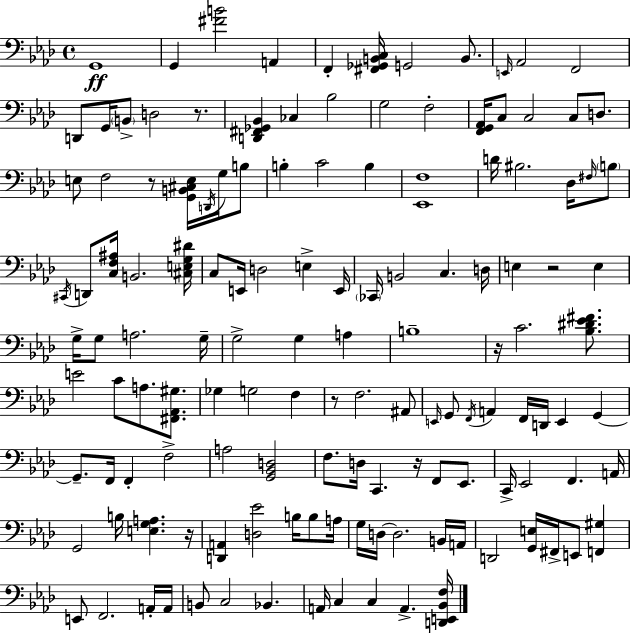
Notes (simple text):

G2/w G2/q [F#4,B4]/h A2/q F2/q [F#2,Gb2,B2,C3]/s G2/h B2/e. {E2/s} Ab2/h F2/h D2/e G2/s B2/e D3/h R/e. [D2,F#2,Gb2,Bb2]/q Cb3/q Bb3/h G3/h F3/h [F2,G2,Ab2]/s C3/e C3/h C3/e D3/e. E3/e F3/h R/e [G2,B2,C#3,E3]/s {D2/s} G3/s B3/e B3/q C4/h B3/q [Eb2,F3]/w D4/s B#3/h. Db3/s {F#3/s} B3/e {C#2/s} D2/e [C3,F3,A#3]/s B2/h. [C#3,E3,G3,D#4]/s C3/e E2/s D3/h E3/q E2/s Cb2/s B2/h C3/q. D3/s E3/q R/h E3/q G3/s G3/e A3/h. G3/s G3/h G3/q A3/q B3/w R/s C4/h. [Bb3,D#4,Eb4,F#4]/e. E4/h C4/e A3/e. [F#2,Ab2,G#3]/e. Gb3/q G3/h F3/q R/e F3/h. A#2/e {E2/s} G2/e {F2/s} A2/q F2/s D2/s E2/q G2/q G2/e. F2/s F2/q F3/h A3/h [G2,Bb2,D3]/h F3/e. D3/s C2/q. R/s F2/e Eb2/e. C2/s Eb2/h F2/q. A2/s G2/h B3/s [E3,G3,A3]/q. R/s [D2,A2]/q [D3,Eb4]/h B3/s B3/e A3/s G3/s D3/s D3/h. B2/s A2/s D2/h [G2,E3]/s F#2/s E2/e [F2,G#3]/q E2/e F2/h. A2/s A2/s B2/e C3/h Bb2/q. A2/s C3/q C3/q A2/q. [D2,E2,Bb2,F3]/s